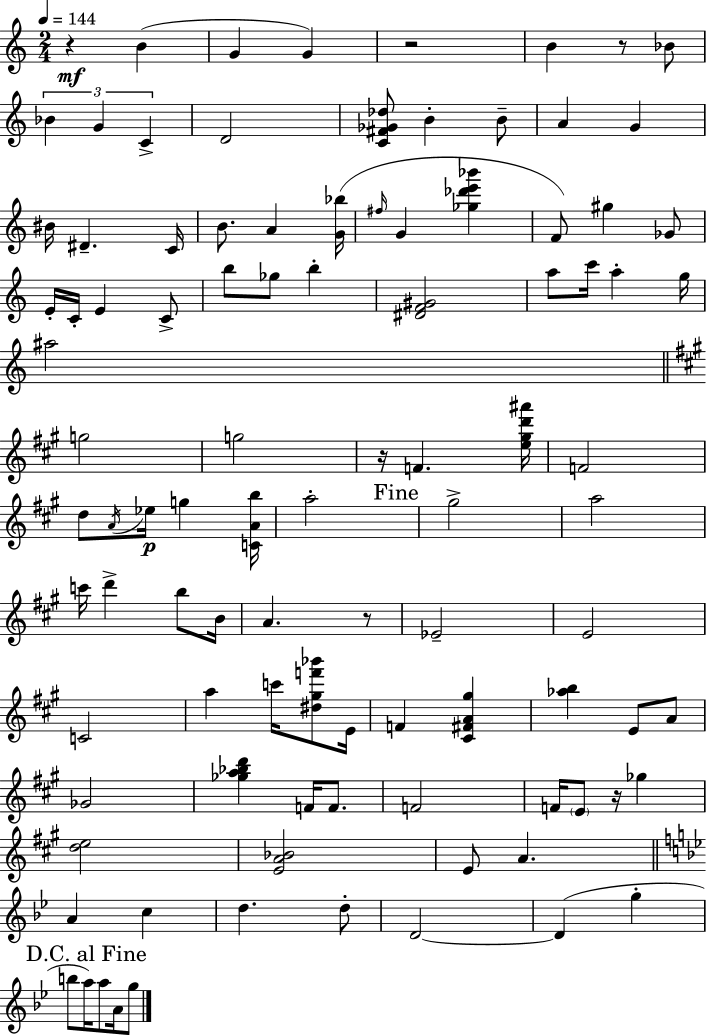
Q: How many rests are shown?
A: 6